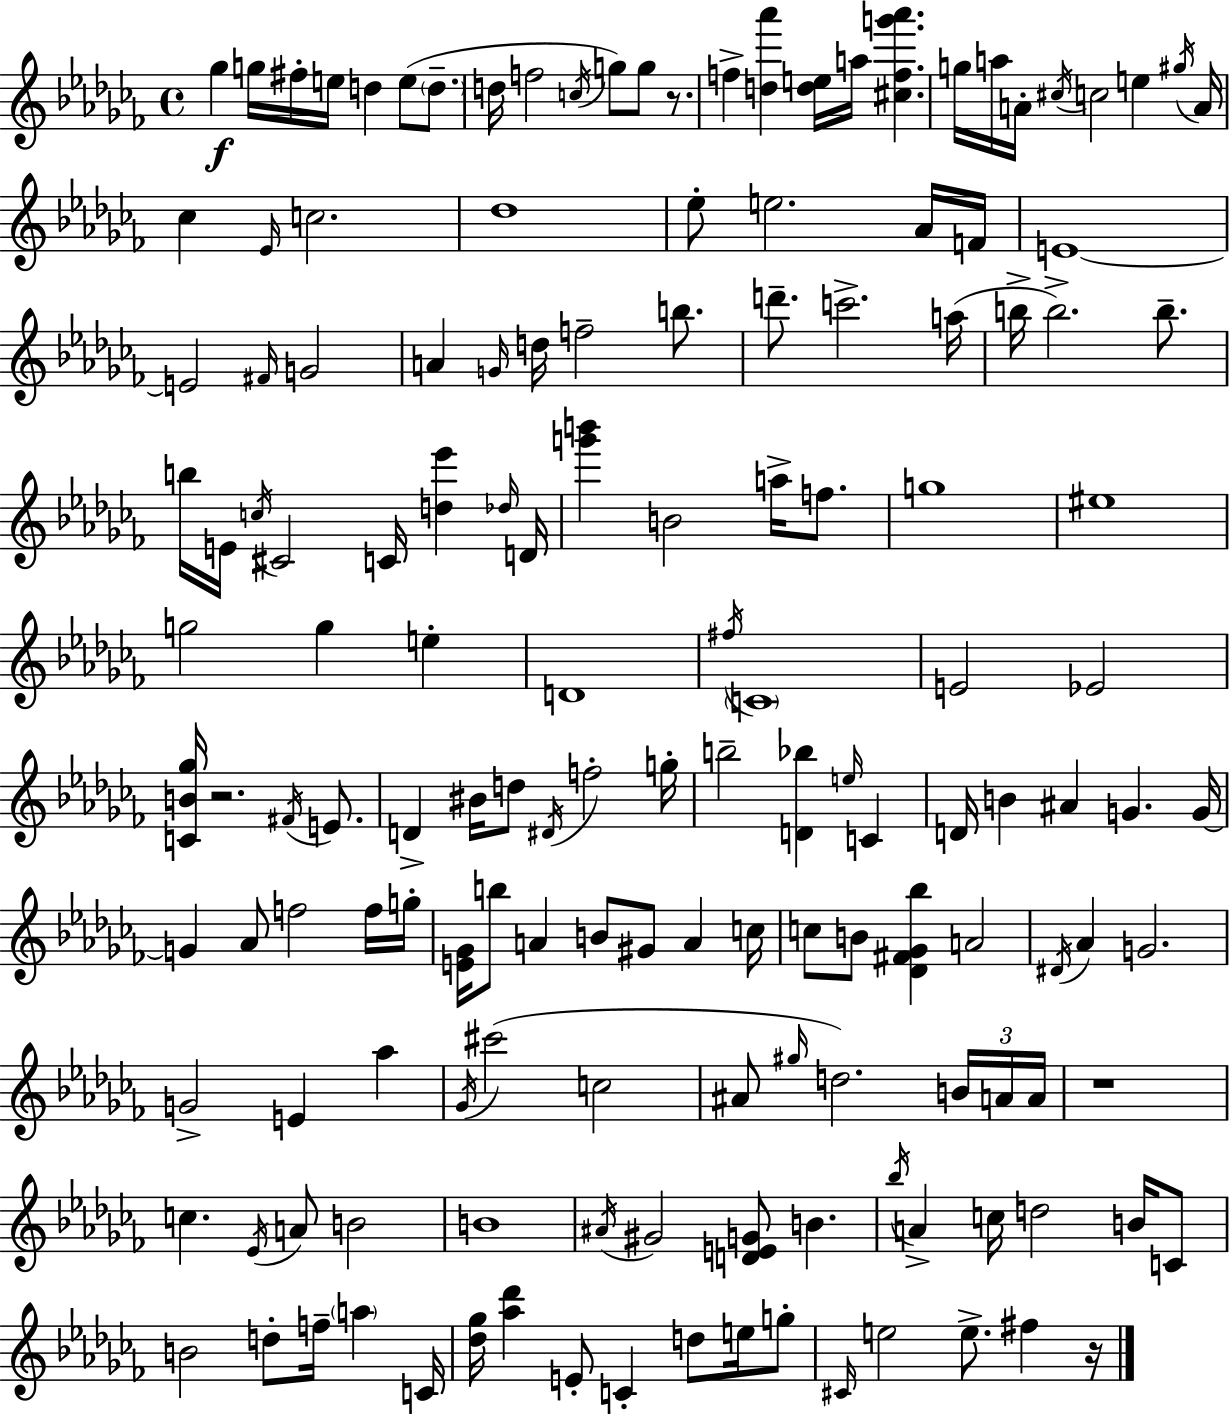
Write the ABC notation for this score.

X:1
T:
M:C
L:1/8
K:Abm
!f!g2 =g/2 .^f/2 =e/2 =d2 (=e !tenuto!=d3/2 | =d/2 =f4 {/=c/2} =g) =g z3/2 | !accent!=f2 [=da']2 [=d=e]/2 =a/2 [^c=f=g'_a']3 | =g/2 =a/2 .=A/2 {/^c/2} =c4 =e2 {/^g/2} =A/2 |
c2 {E/2} =c6 | d8 | .e =e6 A/2 =F/2 | =E8- |
=E4 {^F/2} =G4 | =A2 {=G/2} =d/2 !tenuto!=f4 =b3/2 | !tenuto!=d'3/2 !accent!=c'6 (=a/2 | !accent!=b/2 !accent!=b6) !tenuto!=b3/2 |
=b/2 =E/2 {/=c/2} ^C4 =C/2 [=d_e']2 {_d/2} =D/2 | [=g'=b']2 =B4 !accent!=a/2 =f3/2 | =g8 | ^e8 |
=g4 =g2 .=e2 | =D8 | {/^f/2} =C8 | =E4 _E4 |
[=C=Bg]/2 z6 {/^F/2} =E3/2 | !accent!=D2 ^B/2 =d {/^D/2} .=f4 .=g/2 | !tenuto!=b4 [=D_b]2 {=e/2} =C2 | =D/2 =B2 ^A2 =G3 =G/2- |
=G2 A =f4 =f/2 .=g/2 | [=EG]/2 =b =A2 =B ^G =A2 =c/2 | =c =B [D^FG_b]2 =A4 | {/^D/2} A2 =G6 |
!accent!=G4 =E2 a2 | {/G/2} (^c'4 =c4 | ^A {^g/2} =d6) (3=B/2 =A/2 =A/2 | z8 |
=c3 {/E/2} =A =B4 | =B8 | {/^A/2} ^G4 [=D=E=G] =B3 | {/b/2} !accent!=A2 =c/2 =d4 =B/2 =C |
=B4 .=d !tenuto!=f/2 =a2 =C/2 | [dg]/2 [ad']2 .=E .=C2 =d =e/2 .=g | {^C/2} =e4 !accent!=e3/2 ^f2 z/2 |]